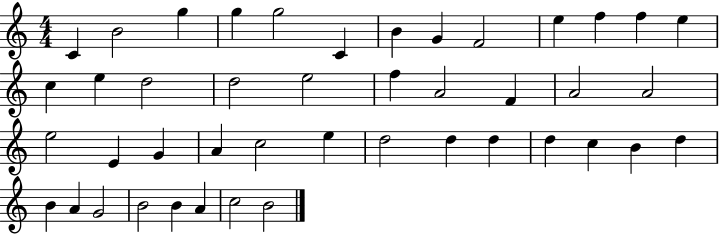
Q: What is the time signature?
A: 4/4